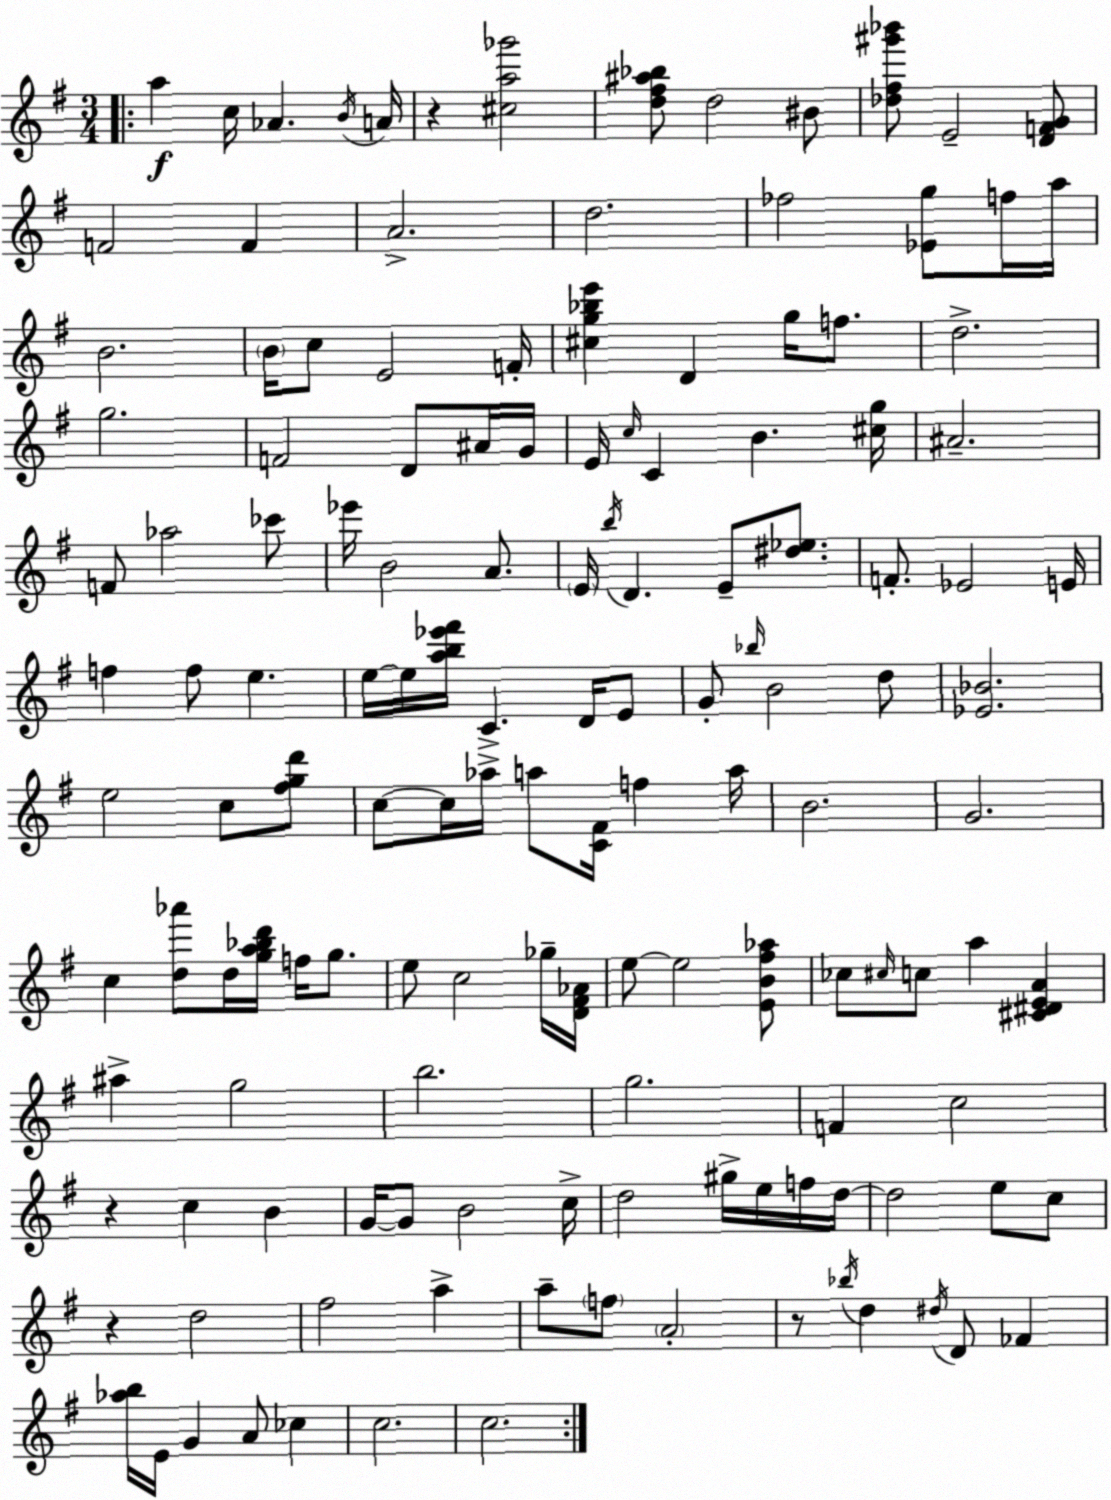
X:1
T:
M:3/4
L:1/8
K:Em
|: !f!a2 c/2 _A3 {/B/2} =A/2 | z2 [^ca_g']4 | [df^a_b] d4 ^B | [_df^g'_b'] !tenuto!E4 [=D=F=G] |
=F4 =F2 | !accent!A6 | d6 | _f4 [_Eg] =f/2 a/2 |
B6 | B/2 c E4 .=F/2 | [^cg_be']2 D2 g/2 =f3/2 | !accent!d6 |
g6 | =F4 D ^A/2 G/2 | E/2 {c/2} C2 B3 [^cg]/2 | !tenuto!^A6 |
=F _a4 _c' | _e'/2 B4 A3/2 | E/2 {/b/2} D3 !tenuto!E [^d_e]3/2 | .=F3/2 _E4 =E/2 |
=f2 =f e3 | e/2- e/2 [ab_e'f']/2 !accent!C3 D/2 =E | .G {_b/2} =B4 d | [_E_B]6 |
e4 c [fgd'] | c- c/2 !accent!_a/2 =a [CF]/2 =f2 =a/2 | B6 | G6 |
c2 [d_a'] d/2 [g=a_bd']/2 =f/2 g3/2 | e c4 !tenuto!_g/2 [DF_A]/2 | e- e4 [EBf_a] | _c {^c/2} =c a2 [^C^DEA]2 |
!accent!^a2 g4 | b6 | g6 | =F2 c4 |
z2 c2 B2 | G/2- G B4 !accent!c/2 | d4 !accent!^g/2 e/2 =f/2 d/2- | d4 e c |
z2 d4 | f4 !accent!a2 | !tenuto!a =f .A4 | z {/_b/2} d2 {/^d/2} =D _F2 |
[_ab]/2 E/2 G2 =A _c2 | c6 | c6 :|